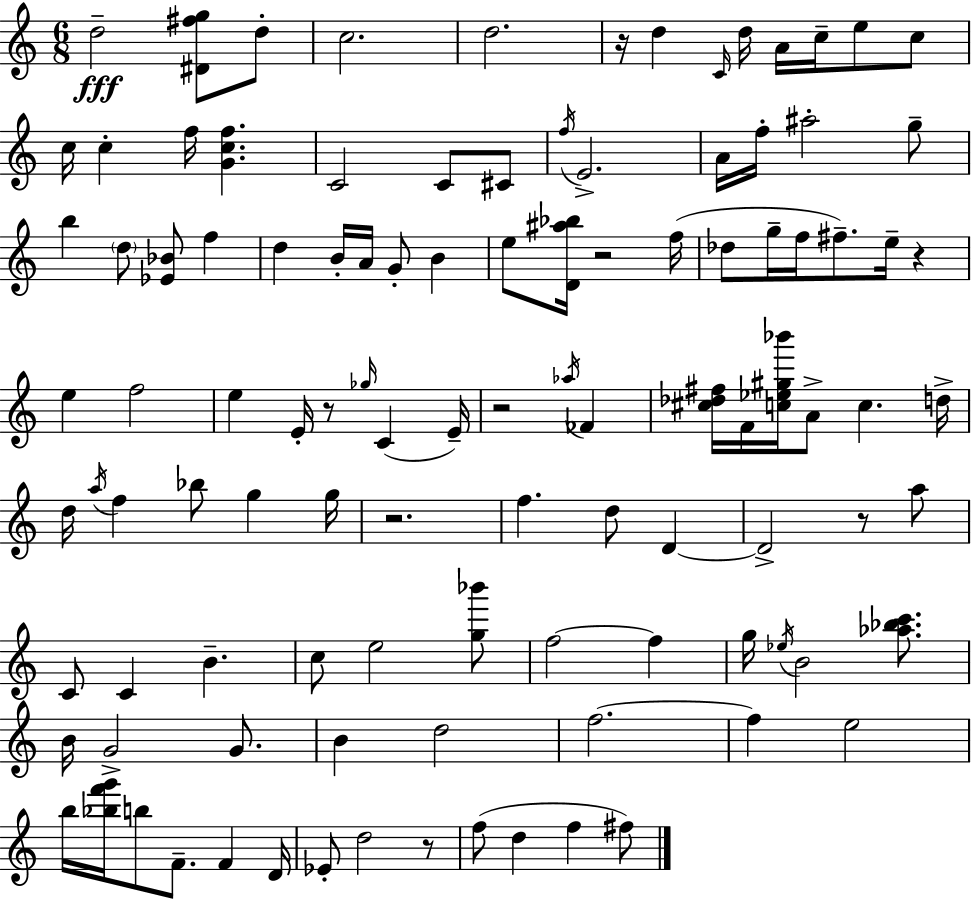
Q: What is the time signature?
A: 6/8